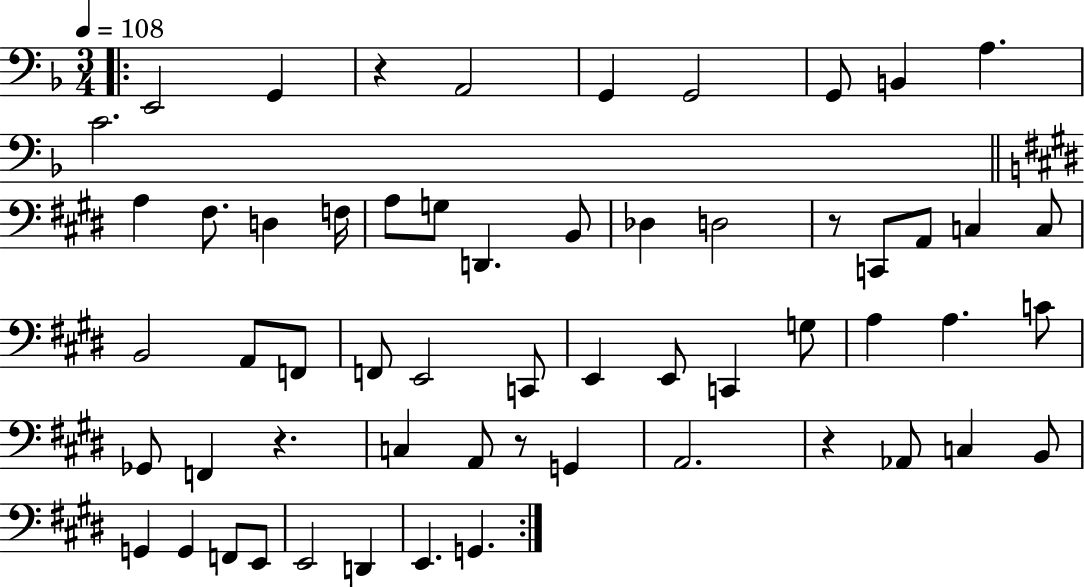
{
  \clef bass
  \numericTimeSignature
  \time 3/4
  \key f \major
  \tempo 4 = 108
  \repeat volta 2 { \bar ".|:" e,2 g,4 | r4 a,2 | g,4 g,2 | g,8 b,4 a4. | \break c'2. | \bar "||" \break \key e \major a4 fis8. d4 f16 | a8 g8 d,4. b,8 | des4 d2 | r8 c,8 a,8 c4 c8 | \break b,2 a,8 f,8 | f,8 e,2 c,8 | e,4 e,8 c,4 g8 | a4 a4. c'8 | \break ges,8 f,4 r4. | c4 a,8 r8 g,4 | a,2. | r4 aes,8 c4 b,8 | \break g,4 g,4 f,8 e,8 | e,2 d,4 | e,4. g,4. | }
}